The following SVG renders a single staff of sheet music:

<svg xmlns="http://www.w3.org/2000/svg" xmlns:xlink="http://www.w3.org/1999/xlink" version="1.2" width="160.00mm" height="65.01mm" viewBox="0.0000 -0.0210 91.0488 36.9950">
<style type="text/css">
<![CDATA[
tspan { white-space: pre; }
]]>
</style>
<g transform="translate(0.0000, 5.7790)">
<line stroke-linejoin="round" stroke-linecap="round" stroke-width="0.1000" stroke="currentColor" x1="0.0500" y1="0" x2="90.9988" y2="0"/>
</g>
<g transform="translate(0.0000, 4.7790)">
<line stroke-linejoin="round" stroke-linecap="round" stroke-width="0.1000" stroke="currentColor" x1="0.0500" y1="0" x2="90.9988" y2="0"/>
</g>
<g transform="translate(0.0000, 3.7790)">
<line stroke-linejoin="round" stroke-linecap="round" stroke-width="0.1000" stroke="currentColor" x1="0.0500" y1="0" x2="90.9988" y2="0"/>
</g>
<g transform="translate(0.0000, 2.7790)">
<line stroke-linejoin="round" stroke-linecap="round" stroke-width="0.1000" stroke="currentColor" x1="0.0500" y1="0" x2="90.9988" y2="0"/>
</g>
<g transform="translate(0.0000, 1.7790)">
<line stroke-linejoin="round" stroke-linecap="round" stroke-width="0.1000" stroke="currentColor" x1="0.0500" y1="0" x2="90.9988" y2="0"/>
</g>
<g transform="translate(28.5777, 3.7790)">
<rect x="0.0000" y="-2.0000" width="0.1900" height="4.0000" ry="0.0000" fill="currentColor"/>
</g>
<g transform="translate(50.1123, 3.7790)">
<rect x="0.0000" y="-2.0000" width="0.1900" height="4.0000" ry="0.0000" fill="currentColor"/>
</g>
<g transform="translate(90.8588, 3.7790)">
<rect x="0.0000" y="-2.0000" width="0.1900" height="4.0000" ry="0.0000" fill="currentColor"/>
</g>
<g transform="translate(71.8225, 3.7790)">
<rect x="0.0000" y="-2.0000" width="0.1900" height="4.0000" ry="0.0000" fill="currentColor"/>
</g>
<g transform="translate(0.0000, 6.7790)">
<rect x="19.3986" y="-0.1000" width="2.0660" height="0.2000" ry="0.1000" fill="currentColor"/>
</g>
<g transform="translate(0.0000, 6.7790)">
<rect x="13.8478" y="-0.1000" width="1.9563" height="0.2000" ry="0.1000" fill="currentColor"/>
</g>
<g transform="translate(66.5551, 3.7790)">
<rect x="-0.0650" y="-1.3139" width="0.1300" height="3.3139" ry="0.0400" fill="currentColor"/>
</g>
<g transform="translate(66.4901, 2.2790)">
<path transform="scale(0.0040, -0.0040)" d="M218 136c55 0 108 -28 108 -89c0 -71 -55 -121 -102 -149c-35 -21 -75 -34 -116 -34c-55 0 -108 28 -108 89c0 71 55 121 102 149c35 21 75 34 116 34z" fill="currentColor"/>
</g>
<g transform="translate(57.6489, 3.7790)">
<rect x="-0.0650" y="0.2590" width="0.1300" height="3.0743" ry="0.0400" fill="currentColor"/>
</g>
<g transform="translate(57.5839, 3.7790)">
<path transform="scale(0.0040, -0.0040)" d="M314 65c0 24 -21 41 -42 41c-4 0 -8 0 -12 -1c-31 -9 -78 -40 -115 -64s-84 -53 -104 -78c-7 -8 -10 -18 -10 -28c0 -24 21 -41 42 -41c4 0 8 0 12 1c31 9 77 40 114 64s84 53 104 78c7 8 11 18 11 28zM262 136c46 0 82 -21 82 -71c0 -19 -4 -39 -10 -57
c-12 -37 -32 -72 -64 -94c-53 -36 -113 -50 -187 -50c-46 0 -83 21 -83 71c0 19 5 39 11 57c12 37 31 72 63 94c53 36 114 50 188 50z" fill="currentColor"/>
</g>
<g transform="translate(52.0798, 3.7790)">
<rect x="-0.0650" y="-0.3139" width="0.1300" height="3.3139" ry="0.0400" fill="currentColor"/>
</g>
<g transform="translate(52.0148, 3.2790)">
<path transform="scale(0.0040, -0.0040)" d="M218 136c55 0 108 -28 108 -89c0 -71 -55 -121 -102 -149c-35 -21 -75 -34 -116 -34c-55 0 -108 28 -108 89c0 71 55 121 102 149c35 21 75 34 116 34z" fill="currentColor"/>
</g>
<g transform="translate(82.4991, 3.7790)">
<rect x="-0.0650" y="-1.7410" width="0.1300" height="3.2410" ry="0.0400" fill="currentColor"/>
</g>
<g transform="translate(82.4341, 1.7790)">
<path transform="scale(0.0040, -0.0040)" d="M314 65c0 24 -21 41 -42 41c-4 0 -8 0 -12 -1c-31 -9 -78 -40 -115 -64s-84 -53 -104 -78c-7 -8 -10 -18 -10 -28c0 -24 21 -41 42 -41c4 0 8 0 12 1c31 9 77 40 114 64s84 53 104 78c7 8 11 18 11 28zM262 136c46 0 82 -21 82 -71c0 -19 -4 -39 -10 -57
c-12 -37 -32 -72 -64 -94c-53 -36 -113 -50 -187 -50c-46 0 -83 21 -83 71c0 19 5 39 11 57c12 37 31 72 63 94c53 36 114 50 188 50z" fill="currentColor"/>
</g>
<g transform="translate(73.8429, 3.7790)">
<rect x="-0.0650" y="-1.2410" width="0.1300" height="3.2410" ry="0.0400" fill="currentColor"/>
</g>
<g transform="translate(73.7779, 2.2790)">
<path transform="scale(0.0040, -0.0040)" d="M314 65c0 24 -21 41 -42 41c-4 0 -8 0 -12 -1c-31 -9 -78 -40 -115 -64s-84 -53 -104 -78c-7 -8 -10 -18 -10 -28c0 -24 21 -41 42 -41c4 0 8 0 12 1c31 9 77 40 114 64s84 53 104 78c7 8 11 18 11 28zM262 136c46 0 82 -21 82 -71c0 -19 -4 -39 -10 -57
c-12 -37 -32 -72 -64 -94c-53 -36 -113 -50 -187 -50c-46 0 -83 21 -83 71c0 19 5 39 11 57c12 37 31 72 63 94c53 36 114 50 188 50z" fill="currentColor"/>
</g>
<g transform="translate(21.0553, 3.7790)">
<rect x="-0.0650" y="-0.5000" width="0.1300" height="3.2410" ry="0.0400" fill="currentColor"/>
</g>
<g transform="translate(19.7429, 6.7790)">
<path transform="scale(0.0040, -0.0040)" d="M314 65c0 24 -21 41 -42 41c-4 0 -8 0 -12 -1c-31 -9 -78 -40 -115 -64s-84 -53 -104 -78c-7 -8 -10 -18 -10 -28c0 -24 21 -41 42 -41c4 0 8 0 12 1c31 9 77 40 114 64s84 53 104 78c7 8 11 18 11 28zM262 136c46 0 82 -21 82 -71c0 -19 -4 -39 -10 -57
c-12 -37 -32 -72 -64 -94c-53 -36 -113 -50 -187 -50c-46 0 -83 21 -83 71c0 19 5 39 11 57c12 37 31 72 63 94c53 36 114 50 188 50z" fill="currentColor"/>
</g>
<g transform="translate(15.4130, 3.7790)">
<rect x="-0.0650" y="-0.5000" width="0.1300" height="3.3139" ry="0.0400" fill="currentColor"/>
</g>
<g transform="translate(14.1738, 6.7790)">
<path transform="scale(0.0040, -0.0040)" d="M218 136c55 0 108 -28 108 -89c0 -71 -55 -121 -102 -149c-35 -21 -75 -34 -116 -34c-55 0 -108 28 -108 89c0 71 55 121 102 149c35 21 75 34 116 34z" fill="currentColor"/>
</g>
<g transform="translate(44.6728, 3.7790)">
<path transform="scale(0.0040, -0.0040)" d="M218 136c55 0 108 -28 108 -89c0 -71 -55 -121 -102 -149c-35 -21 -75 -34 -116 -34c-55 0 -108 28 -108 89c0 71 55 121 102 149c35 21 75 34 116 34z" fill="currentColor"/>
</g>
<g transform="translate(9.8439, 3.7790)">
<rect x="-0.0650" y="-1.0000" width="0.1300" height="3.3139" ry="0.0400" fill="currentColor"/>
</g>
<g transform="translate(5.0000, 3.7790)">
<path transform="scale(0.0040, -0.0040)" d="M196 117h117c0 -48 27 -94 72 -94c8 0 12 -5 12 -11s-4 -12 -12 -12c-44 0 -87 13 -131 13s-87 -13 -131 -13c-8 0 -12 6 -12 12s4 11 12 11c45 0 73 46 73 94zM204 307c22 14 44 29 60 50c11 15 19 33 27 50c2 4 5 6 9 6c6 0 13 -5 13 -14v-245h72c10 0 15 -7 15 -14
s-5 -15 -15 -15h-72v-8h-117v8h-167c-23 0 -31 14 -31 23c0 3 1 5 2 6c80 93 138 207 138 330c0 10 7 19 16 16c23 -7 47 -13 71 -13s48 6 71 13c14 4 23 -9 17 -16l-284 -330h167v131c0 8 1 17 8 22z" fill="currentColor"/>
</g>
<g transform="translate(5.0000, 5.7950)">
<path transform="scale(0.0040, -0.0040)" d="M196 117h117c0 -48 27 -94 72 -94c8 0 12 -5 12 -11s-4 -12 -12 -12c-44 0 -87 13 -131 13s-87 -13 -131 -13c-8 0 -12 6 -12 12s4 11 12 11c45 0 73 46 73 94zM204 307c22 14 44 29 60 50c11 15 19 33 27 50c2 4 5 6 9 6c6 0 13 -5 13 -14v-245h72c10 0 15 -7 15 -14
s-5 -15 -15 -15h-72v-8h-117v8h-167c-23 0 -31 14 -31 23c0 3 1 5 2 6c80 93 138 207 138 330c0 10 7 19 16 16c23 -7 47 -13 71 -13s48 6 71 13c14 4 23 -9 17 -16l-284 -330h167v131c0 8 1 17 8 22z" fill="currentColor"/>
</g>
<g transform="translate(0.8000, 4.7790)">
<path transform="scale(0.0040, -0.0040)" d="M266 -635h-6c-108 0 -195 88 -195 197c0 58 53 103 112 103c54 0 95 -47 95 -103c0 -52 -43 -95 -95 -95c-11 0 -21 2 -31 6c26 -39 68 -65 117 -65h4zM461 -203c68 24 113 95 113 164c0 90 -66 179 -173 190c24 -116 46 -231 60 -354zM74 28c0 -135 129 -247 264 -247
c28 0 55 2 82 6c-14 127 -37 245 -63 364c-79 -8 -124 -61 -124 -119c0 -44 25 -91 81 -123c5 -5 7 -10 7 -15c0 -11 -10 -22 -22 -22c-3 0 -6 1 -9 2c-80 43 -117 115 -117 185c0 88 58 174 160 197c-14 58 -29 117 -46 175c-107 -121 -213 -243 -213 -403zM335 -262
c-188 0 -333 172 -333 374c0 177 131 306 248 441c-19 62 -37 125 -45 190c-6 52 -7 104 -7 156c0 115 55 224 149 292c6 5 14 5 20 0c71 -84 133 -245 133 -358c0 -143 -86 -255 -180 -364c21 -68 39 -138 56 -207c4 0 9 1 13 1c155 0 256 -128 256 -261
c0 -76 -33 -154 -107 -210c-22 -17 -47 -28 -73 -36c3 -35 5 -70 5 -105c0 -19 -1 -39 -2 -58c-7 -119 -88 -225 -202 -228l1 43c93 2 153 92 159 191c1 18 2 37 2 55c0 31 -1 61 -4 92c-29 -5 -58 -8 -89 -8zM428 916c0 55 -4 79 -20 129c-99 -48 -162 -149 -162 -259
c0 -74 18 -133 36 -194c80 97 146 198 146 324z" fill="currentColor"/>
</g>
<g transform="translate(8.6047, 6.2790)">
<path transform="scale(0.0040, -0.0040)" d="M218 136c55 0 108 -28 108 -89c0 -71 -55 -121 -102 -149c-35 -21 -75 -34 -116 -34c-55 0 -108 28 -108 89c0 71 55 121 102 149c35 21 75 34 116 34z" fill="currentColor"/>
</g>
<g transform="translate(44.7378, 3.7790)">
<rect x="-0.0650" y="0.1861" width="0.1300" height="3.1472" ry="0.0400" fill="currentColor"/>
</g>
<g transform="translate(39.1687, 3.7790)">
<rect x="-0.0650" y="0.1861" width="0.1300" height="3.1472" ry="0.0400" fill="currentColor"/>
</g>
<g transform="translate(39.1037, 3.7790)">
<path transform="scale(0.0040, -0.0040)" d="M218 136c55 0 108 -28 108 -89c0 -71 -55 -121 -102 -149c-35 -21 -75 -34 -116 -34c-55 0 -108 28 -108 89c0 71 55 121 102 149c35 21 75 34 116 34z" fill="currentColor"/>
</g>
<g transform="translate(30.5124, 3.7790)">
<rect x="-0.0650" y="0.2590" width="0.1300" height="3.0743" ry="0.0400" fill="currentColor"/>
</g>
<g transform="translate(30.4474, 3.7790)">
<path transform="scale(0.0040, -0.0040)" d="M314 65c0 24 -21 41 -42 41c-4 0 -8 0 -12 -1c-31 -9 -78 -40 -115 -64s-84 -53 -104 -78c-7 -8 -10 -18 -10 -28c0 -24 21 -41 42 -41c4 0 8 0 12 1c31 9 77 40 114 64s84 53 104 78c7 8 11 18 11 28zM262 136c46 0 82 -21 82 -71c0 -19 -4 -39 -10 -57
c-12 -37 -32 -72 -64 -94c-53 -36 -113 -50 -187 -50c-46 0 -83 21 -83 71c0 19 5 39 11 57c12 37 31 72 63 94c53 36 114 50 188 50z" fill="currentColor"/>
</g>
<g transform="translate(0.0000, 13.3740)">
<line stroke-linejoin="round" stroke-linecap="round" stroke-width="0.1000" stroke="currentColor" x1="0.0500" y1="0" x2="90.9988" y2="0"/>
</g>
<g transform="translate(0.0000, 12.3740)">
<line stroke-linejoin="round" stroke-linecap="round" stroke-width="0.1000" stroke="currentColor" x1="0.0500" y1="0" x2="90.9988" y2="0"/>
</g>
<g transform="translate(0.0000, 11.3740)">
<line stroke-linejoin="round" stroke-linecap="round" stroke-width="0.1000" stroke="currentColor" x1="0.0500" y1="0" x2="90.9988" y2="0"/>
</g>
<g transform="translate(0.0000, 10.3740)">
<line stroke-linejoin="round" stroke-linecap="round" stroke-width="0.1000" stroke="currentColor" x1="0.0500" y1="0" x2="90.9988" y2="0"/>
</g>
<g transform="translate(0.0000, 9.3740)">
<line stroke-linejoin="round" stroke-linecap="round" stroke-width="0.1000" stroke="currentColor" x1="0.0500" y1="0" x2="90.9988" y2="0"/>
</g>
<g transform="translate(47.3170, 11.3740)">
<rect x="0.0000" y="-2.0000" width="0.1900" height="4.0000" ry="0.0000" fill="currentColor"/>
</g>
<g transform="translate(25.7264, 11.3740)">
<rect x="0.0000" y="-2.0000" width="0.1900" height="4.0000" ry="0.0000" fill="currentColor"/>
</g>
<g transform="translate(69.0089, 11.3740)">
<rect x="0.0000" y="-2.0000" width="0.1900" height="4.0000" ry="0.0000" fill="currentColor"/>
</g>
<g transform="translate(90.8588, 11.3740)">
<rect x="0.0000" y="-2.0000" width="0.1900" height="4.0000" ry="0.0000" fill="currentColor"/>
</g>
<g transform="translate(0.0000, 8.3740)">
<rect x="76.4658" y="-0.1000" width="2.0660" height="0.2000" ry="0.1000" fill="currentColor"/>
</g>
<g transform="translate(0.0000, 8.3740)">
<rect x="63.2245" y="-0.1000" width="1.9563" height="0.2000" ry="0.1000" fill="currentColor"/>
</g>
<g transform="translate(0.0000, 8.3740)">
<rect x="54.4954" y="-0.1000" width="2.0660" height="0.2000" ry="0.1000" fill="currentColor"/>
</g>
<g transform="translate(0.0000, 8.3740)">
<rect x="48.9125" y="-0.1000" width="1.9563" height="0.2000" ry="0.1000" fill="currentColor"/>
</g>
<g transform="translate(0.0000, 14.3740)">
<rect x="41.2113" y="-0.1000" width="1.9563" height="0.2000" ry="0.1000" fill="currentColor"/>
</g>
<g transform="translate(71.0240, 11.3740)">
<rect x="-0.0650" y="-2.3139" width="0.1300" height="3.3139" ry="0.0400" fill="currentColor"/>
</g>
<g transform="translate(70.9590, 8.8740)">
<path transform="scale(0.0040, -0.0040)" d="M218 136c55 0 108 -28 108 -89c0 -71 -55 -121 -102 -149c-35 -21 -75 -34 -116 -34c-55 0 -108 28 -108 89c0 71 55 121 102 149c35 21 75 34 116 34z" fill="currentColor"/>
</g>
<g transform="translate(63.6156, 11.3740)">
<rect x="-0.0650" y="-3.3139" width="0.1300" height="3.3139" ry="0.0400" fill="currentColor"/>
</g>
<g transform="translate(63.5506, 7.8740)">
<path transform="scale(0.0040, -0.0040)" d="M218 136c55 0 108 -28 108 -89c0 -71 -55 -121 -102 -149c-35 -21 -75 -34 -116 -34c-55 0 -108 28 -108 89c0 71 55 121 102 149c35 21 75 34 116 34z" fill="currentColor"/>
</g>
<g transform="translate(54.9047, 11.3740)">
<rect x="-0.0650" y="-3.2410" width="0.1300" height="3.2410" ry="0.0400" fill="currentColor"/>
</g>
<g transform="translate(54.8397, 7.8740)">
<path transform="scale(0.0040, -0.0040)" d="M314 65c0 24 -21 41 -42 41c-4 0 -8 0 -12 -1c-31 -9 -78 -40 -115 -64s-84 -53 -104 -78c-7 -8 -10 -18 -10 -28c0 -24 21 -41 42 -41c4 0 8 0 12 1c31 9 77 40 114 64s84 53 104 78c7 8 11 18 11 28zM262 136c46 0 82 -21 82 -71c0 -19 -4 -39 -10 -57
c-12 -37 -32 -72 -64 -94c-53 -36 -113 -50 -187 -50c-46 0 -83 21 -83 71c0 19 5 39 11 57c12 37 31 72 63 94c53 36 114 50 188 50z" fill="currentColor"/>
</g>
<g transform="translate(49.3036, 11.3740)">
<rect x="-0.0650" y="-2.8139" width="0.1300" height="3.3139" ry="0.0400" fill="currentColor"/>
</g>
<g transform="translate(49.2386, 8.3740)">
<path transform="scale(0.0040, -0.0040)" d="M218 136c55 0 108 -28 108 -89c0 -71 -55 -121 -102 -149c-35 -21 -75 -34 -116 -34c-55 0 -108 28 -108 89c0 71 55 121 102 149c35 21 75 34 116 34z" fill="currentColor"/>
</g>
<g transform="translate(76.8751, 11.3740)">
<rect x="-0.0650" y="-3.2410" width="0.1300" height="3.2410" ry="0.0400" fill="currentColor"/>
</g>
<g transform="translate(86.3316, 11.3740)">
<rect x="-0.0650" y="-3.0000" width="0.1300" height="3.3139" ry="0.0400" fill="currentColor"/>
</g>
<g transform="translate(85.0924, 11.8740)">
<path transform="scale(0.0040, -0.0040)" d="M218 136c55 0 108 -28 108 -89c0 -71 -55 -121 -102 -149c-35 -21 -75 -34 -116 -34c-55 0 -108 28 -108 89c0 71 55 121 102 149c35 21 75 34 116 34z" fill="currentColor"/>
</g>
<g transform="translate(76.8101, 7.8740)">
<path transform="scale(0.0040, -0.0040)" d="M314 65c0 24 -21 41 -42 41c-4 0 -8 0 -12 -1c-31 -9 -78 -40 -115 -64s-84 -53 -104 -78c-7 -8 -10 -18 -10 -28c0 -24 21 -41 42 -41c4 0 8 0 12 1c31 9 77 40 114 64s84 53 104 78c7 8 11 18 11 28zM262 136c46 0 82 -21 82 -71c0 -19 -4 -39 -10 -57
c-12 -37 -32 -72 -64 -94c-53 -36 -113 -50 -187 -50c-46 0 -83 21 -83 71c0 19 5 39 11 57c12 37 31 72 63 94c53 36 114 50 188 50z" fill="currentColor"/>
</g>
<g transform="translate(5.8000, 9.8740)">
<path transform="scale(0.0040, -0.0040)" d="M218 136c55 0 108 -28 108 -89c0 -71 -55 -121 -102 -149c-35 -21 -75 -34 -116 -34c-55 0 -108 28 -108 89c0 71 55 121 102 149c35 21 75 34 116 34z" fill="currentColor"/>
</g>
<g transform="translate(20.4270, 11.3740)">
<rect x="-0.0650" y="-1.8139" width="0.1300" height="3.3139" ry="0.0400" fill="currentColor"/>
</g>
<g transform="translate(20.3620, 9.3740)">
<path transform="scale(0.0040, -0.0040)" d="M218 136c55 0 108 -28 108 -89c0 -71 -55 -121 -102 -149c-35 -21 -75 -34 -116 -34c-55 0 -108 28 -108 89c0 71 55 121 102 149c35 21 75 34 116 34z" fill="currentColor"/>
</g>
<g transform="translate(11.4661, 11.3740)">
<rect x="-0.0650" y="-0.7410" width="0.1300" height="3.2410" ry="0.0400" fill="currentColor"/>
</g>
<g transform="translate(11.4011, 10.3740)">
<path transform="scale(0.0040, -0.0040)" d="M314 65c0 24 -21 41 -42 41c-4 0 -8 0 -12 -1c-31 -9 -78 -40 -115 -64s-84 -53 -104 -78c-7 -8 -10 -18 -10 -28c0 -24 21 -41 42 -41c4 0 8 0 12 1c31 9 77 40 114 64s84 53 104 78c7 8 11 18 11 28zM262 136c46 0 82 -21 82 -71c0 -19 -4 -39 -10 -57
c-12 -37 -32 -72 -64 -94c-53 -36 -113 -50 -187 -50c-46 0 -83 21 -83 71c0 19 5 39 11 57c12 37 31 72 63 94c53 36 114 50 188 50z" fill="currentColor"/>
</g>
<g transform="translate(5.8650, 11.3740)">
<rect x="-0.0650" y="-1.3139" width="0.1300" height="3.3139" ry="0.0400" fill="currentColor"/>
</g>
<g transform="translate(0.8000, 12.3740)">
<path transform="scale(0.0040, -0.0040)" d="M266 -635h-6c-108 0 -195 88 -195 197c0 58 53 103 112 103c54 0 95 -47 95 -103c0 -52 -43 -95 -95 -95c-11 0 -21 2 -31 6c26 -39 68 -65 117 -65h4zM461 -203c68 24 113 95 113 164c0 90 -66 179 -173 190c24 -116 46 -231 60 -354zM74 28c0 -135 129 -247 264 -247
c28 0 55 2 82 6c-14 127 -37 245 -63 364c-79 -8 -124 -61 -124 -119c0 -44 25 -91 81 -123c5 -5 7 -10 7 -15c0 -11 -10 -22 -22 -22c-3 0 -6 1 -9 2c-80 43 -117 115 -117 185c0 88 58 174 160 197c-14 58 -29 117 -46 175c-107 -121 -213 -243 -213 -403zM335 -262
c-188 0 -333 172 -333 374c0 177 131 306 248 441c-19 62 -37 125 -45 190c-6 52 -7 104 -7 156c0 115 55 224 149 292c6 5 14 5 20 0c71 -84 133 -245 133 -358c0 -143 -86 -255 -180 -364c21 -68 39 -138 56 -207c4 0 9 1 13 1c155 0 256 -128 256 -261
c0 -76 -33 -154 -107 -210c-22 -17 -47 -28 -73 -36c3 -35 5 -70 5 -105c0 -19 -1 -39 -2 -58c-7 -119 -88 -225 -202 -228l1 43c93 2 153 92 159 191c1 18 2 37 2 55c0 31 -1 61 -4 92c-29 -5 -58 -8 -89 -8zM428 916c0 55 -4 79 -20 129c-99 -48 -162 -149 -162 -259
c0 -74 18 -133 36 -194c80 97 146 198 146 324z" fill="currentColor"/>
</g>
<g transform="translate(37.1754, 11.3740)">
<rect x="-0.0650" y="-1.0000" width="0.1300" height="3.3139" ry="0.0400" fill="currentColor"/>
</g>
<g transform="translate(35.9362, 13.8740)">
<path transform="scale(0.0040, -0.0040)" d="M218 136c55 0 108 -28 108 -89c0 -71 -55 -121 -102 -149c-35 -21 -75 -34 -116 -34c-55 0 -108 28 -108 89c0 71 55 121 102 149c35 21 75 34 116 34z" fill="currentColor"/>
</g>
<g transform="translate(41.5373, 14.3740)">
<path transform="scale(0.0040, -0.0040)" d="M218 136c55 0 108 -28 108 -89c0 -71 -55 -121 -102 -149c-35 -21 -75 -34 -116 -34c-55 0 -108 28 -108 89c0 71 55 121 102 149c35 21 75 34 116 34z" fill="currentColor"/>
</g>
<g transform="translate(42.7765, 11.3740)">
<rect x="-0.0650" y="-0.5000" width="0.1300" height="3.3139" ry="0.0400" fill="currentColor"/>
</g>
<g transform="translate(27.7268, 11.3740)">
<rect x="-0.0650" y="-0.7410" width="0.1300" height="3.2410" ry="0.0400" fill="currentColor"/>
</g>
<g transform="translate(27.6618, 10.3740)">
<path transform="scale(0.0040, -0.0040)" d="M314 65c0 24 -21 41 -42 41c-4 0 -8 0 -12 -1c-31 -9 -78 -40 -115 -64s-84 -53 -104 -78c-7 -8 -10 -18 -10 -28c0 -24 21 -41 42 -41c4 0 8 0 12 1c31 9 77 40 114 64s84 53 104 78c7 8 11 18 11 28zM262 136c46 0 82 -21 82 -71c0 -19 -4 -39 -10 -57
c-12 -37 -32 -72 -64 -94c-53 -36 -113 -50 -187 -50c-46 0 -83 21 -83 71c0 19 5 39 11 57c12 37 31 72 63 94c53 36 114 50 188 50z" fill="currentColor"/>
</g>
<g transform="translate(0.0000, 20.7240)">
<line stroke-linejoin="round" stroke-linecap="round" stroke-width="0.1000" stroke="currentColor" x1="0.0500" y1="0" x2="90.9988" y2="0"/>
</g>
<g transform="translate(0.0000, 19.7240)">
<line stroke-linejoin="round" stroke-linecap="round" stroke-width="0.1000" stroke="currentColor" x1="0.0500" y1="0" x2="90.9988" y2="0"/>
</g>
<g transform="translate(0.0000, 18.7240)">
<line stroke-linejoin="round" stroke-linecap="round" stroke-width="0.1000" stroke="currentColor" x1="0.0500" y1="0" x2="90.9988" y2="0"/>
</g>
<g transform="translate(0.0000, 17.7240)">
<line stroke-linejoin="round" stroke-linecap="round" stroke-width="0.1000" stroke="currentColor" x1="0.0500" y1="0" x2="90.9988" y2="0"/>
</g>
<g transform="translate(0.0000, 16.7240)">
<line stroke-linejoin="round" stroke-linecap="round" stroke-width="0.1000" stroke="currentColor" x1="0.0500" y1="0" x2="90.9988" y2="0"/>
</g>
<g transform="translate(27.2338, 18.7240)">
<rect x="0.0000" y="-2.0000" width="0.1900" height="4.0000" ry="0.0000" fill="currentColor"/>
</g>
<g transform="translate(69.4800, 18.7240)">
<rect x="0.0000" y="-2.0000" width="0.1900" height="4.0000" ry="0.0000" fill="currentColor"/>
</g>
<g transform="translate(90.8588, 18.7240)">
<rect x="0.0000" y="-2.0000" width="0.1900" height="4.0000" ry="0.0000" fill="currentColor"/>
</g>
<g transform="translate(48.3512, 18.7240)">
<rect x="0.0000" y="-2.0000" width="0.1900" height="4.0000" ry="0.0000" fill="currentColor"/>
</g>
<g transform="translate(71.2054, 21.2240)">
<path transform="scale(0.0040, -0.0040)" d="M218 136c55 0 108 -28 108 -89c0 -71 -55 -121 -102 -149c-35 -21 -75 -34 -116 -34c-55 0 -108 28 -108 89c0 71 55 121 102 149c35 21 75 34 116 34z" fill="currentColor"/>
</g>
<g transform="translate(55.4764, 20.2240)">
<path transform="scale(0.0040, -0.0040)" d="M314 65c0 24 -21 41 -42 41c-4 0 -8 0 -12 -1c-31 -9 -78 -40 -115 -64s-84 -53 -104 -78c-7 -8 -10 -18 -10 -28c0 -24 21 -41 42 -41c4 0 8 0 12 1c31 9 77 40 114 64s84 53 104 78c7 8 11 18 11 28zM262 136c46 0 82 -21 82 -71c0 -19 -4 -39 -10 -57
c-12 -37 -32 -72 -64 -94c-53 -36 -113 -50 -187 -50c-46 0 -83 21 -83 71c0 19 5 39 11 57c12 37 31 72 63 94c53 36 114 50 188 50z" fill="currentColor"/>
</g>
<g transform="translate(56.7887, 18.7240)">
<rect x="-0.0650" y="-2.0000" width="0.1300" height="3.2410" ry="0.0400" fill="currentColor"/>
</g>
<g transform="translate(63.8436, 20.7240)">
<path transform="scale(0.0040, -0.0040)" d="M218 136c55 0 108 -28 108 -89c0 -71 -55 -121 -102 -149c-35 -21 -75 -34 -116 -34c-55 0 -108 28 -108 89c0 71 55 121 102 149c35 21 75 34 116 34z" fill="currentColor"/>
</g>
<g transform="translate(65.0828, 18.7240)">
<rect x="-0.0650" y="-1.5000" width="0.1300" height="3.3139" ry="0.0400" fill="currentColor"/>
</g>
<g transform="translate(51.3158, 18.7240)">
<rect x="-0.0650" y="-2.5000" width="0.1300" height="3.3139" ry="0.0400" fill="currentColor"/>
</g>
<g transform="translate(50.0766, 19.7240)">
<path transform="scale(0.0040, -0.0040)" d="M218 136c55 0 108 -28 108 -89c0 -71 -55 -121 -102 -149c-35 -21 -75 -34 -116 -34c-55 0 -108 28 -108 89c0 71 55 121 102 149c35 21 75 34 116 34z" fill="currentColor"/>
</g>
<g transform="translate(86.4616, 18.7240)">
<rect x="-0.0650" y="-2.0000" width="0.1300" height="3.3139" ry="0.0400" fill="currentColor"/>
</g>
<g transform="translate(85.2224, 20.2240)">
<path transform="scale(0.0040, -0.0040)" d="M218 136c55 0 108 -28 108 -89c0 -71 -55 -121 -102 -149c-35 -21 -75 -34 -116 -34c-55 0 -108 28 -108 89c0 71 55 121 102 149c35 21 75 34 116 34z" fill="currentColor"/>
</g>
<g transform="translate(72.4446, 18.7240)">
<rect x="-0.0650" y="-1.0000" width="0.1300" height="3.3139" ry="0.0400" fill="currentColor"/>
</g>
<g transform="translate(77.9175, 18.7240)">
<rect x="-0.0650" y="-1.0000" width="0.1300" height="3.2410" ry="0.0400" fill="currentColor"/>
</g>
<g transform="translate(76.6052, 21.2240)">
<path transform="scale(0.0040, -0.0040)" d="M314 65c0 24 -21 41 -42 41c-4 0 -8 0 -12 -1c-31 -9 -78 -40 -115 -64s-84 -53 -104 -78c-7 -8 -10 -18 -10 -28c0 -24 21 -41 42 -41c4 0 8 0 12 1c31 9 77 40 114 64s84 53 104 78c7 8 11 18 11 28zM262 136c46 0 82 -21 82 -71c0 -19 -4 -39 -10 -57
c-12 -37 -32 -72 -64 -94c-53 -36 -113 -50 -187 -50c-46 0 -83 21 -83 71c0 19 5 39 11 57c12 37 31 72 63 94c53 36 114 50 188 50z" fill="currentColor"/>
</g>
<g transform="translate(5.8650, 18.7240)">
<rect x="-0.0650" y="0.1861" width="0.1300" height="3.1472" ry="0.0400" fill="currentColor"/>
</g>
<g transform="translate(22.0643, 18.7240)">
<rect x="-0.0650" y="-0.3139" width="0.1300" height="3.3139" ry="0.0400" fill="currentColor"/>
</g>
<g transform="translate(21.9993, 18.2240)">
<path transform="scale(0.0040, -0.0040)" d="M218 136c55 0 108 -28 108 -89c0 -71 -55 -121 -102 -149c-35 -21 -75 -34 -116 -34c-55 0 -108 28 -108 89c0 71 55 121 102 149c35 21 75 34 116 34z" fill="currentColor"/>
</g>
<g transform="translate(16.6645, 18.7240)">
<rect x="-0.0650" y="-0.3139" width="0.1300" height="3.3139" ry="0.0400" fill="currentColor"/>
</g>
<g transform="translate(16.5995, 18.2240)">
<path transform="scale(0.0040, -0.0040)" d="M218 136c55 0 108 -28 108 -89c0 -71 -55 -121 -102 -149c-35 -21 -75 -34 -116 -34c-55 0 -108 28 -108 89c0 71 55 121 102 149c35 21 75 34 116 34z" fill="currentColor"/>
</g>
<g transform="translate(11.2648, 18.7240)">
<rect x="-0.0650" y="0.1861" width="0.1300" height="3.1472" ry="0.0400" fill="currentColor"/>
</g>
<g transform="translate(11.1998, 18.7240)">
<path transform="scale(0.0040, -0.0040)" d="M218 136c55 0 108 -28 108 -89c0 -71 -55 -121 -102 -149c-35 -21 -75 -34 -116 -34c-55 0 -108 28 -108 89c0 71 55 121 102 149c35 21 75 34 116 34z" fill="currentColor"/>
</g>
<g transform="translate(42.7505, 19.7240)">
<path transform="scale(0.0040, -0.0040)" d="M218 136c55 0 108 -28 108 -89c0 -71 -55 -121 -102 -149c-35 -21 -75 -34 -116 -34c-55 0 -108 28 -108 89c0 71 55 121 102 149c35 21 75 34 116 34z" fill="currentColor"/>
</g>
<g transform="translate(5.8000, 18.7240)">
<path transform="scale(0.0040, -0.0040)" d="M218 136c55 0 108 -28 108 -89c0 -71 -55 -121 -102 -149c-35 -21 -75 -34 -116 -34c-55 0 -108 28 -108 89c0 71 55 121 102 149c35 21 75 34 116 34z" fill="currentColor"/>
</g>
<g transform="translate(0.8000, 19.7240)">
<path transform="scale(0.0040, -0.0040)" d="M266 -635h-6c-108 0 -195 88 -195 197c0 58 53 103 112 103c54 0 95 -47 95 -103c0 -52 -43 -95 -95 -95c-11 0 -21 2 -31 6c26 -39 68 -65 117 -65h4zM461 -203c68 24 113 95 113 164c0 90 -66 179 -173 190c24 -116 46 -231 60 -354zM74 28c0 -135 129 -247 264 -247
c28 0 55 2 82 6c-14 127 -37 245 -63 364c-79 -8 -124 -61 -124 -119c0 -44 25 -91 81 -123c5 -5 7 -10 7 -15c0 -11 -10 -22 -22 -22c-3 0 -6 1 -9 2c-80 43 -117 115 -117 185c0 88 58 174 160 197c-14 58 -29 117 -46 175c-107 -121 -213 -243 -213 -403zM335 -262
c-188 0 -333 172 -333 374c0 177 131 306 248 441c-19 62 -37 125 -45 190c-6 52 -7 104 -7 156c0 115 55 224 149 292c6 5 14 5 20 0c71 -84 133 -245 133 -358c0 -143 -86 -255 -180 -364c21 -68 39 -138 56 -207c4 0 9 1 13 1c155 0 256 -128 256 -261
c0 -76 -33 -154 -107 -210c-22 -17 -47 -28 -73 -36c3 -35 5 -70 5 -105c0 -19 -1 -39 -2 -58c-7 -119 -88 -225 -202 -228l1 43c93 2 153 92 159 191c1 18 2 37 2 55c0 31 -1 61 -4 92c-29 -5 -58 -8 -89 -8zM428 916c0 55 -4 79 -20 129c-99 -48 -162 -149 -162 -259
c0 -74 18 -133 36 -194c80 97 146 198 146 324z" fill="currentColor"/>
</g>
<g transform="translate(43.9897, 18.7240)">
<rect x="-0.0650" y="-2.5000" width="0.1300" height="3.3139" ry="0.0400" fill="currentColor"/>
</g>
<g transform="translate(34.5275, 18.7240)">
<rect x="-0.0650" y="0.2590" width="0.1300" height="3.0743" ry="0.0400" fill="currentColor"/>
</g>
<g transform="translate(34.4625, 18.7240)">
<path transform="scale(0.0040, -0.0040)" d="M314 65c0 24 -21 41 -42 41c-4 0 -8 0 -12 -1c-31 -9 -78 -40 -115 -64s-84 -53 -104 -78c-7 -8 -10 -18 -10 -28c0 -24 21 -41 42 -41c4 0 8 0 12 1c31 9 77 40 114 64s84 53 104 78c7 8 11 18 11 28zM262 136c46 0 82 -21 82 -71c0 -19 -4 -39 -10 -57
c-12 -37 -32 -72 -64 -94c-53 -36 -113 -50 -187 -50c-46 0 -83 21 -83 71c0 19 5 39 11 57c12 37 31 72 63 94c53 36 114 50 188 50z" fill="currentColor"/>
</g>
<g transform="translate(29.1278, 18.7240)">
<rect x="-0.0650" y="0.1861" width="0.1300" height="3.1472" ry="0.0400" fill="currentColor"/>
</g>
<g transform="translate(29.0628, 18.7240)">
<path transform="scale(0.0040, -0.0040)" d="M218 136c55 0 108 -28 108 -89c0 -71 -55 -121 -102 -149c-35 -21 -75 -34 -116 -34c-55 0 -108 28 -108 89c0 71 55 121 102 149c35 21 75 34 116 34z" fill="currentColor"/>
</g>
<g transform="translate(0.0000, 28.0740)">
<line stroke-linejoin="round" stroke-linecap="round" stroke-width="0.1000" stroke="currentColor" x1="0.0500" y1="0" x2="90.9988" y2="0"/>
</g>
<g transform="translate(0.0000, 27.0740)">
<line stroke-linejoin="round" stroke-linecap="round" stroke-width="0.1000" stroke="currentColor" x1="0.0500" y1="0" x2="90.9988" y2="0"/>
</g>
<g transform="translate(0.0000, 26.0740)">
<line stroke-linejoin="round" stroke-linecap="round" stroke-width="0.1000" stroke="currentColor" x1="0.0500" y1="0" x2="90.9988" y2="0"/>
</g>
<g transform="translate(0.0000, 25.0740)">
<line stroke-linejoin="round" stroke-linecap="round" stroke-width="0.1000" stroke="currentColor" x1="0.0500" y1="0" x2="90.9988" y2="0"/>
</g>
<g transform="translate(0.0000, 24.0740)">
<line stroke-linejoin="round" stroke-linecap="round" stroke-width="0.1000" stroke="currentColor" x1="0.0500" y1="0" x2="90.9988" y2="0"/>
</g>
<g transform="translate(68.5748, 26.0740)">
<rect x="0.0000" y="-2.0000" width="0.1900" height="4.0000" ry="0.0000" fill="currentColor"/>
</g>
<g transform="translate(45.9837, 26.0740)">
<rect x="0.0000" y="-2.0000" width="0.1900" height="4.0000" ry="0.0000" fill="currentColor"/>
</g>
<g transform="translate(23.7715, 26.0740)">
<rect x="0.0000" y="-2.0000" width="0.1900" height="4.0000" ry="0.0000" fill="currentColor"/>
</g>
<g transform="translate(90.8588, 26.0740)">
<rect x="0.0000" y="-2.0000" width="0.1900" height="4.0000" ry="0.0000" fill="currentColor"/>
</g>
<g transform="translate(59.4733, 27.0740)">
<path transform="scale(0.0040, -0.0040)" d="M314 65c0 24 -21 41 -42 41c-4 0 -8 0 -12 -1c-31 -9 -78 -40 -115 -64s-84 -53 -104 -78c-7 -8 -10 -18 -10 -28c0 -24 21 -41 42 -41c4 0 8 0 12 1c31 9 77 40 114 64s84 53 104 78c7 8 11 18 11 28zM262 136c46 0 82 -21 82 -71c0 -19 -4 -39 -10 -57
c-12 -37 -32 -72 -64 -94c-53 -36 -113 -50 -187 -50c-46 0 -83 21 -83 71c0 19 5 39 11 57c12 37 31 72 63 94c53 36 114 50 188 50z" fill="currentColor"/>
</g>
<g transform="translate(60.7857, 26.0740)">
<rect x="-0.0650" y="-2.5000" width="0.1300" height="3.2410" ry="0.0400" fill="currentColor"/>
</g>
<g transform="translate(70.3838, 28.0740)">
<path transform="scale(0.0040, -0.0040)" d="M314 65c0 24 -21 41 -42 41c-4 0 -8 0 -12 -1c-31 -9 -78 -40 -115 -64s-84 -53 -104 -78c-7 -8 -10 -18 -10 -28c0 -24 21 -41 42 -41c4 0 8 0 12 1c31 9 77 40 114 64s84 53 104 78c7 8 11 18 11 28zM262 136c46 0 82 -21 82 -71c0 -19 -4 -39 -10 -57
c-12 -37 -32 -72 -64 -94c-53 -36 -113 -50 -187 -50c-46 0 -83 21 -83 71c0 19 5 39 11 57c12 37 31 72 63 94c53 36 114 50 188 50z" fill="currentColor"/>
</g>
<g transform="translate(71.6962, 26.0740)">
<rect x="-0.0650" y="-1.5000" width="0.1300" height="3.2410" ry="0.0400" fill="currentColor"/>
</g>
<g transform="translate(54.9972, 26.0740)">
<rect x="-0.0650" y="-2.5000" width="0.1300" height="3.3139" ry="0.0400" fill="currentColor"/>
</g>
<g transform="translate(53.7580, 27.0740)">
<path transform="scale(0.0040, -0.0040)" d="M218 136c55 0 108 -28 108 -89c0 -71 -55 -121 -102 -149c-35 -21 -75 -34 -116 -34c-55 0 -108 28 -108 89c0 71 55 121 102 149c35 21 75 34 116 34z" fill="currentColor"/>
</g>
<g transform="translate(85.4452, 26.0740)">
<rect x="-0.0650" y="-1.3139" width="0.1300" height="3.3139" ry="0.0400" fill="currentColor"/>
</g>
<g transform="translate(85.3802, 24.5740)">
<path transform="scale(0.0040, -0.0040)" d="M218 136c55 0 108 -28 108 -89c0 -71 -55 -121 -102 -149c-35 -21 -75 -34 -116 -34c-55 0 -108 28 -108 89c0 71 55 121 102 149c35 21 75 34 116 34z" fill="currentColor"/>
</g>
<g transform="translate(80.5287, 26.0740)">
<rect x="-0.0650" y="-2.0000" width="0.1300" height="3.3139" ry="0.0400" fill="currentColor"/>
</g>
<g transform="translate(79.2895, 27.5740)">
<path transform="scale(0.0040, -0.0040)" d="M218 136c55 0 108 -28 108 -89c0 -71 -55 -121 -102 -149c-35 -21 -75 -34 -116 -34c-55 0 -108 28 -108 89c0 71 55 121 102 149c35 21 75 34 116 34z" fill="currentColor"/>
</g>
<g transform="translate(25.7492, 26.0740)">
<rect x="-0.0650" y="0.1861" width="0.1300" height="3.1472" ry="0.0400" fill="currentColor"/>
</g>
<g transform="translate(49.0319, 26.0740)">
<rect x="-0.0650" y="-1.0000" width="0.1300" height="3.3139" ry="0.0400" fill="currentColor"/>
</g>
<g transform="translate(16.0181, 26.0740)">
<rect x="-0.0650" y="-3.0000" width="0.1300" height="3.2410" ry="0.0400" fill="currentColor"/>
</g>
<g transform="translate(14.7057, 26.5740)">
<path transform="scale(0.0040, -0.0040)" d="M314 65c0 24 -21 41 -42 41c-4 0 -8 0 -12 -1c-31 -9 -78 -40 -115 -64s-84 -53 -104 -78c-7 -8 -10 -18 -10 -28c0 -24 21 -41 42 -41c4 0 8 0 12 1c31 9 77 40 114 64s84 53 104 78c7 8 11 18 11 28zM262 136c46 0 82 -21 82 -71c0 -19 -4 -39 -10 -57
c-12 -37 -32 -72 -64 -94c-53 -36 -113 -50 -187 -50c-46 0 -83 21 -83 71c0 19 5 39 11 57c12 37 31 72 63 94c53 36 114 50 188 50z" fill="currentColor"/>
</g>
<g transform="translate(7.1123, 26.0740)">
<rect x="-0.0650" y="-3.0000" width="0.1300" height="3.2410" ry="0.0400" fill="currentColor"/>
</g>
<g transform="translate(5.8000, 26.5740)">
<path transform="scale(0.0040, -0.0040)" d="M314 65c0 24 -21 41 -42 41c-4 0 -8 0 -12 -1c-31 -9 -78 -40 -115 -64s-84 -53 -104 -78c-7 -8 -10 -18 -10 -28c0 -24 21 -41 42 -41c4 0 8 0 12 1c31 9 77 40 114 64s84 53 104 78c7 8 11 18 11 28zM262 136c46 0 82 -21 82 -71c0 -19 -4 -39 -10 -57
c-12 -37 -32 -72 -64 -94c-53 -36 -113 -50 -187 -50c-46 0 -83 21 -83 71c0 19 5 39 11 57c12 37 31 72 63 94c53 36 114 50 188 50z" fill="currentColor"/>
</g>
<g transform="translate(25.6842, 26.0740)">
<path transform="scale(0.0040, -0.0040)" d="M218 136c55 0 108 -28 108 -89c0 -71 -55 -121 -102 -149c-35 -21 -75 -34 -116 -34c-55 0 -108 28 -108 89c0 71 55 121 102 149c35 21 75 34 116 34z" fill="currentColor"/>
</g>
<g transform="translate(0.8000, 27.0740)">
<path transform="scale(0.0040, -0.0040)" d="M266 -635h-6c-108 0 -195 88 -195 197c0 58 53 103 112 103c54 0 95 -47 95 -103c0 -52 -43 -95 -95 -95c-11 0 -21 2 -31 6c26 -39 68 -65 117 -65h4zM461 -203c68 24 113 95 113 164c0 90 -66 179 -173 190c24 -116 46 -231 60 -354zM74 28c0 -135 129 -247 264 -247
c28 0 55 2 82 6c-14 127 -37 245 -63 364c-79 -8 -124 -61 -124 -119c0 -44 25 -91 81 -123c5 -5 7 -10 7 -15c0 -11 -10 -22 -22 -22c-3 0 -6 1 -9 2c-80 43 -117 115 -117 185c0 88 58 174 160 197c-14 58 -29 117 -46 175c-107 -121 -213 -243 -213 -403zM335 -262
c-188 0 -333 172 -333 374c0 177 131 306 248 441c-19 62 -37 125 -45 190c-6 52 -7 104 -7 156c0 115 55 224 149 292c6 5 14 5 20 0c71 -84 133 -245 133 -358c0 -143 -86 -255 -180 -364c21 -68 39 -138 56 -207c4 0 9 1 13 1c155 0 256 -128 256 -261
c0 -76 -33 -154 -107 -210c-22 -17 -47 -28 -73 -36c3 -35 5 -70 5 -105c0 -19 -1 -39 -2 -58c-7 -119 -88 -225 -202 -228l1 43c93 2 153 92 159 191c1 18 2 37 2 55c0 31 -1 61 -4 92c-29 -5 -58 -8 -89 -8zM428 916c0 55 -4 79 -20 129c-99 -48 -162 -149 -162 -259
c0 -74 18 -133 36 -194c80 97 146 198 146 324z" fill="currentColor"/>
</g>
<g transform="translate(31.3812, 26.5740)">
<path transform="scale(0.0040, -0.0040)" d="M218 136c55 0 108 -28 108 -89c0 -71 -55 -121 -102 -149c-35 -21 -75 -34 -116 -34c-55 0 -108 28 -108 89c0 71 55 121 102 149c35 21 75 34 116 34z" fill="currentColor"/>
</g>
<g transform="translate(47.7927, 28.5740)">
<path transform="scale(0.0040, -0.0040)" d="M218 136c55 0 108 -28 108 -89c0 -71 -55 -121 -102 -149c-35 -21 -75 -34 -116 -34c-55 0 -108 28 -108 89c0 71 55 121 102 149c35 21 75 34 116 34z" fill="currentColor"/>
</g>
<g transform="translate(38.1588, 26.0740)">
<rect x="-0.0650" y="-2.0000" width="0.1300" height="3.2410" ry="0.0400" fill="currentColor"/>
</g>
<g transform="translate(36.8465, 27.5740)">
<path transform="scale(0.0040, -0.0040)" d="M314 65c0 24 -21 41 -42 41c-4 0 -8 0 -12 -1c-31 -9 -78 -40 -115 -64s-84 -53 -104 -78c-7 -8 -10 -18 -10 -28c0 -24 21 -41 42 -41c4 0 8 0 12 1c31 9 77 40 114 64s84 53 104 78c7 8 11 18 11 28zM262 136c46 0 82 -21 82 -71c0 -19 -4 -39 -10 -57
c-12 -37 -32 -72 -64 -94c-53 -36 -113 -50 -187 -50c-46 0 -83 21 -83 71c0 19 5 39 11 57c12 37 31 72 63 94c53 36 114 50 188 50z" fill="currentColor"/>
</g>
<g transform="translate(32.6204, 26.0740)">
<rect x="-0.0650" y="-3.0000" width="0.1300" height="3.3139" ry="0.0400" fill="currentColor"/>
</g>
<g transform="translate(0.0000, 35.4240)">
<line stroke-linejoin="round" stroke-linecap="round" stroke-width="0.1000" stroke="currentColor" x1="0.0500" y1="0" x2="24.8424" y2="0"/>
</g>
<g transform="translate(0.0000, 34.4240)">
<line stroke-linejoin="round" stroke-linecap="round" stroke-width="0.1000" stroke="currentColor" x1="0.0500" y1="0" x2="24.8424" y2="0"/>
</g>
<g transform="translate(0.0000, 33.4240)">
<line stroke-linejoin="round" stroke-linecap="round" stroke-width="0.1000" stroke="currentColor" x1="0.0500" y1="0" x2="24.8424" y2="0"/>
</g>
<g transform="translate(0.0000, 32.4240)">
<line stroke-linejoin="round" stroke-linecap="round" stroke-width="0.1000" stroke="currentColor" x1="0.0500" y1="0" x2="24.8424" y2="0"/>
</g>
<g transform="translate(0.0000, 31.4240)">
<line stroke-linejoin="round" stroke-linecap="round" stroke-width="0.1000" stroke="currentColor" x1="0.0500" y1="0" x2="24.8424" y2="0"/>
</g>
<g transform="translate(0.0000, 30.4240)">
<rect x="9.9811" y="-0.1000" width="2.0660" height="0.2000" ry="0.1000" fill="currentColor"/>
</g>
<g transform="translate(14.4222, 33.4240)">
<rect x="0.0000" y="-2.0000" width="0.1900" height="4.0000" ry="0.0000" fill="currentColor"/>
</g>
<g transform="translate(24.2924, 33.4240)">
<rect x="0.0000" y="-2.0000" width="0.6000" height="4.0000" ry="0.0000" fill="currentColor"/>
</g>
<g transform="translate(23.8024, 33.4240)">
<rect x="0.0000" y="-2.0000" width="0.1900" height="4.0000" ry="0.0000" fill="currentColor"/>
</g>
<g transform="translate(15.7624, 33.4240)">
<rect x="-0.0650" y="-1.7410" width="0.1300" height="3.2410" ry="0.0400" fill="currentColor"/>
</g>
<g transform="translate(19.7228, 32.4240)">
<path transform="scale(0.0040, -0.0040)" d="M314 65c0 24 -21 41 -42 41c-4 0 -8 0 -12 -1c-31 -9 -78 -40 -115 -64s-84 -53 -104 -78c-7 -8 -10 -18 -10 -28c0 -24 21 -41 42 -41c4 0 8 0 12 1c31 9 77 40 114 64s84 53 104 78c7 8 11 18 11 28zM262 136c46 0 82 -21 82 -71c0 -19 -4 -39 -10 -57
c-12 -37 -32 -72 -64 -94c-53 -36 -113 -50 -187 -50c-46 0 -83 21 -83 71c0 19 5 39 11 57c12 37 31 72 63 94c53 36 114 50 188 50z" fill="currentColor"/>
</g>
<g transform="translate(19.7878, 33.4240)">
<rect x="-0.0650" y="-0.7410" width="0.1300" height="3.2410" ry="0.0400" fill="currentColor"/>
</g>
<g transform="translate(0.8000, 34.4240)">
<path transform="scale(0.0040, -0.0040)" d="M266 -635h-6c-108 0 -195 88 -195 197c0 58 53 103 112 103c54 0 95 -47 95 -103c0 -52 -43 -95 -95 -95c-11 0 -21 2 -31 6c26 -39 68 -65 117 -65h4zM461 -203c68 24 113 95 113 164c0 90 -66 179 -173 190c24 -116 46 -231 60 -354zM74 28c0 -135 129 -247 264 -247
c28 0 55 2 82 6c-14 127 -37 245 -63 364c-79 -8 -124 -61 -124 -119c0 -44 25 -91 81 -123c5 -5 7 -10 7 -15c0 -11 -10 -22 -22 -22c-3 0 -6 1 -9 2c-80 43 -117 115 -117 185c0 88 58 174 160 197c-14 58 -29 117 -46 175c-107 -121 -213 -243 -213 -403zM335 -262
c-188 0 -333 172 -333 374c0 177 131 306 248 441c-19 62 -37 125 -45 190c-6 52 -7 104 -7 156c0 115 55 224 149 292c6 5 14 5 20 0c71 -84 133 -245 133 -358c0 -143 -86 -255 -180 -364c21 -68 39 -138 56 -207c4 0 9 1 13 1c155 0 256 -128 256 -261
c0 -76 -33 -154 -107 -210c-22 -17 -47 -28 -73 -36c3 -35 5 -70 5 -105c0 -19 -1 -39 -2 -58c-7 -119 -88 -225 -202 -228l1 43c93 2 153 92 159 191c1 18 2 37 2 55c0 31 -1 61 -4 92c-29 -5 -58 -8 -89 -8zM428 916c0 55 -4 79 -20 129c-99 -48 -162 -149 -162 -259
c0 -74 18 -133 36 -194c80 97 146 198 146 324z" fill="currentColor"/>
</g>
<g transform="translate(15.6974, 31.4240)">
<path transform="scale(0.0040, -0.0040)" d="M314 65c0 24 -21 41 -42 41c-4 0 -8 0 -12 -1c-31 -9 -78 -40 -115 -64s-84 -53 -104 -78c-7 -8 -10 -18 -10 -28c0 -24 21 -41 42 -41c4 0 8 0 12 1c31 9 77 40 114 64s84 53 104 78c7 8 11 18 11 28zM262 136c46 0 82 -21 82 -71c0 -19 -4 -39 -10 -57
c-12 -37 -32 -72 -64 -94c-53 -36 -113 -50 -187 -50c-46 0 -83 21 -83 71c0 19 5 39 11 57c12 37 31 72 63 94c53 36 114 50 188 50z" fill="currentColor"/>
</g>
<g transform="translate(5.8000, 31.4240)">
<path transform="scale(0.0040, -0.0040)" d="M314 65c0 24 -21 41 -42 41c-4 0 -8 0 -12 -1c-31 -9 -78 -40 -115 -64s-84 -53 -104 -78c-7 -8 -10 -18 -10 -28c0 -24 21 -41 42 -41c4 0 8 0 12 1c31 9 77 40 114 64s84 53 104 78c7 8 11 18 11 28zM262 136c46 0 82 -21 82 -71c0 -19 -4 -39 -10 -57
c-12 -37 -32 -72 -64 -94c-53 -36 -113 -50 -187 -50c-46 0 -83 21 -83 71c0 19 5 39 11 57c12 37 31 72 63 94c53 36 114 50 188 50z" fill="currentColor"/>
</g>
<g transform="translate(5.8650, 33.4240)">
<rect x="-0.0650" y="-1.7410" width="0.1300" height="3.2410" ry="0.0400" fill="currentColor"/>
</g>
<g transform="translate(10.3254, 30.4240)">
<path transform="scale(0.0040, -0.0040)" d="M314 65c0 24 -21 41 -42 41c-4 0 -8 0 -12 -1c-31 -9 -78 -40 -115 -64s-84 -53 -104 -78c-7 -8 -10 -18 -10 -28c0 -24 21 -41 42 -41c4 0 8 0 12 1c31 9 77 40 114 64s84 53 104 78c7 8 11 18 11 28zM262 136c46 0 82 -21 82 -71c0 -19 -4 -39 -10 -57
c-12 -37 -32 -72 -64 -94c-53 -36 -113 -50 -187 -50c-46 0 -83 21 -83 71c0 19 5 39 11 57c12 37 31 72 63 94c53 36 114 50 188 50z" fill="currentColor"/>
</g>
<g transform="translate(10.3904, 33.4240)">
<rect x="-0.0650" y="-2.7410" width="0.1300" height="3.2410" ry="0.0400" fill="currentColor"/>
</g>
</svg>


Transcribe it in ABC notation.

X:1
T:
M:4/4
L:1/8
K:C
D2 C2 C4 | B4 B2 B2 | c2 B4 e2 | e4 f4 |
e2 d4 f2 | d4 D2 C2 | a2 b4 b2 | g2 b4 A2 |
B2 B2 c2 c2 | B2 B4 G2 | G2 F4 E2 | D2 D4 F2 |
A4 A4 | B2 A2 F4 | D2 G2 G4 | E4 F2 e2 |
f4 a4 | f4 d4 |]